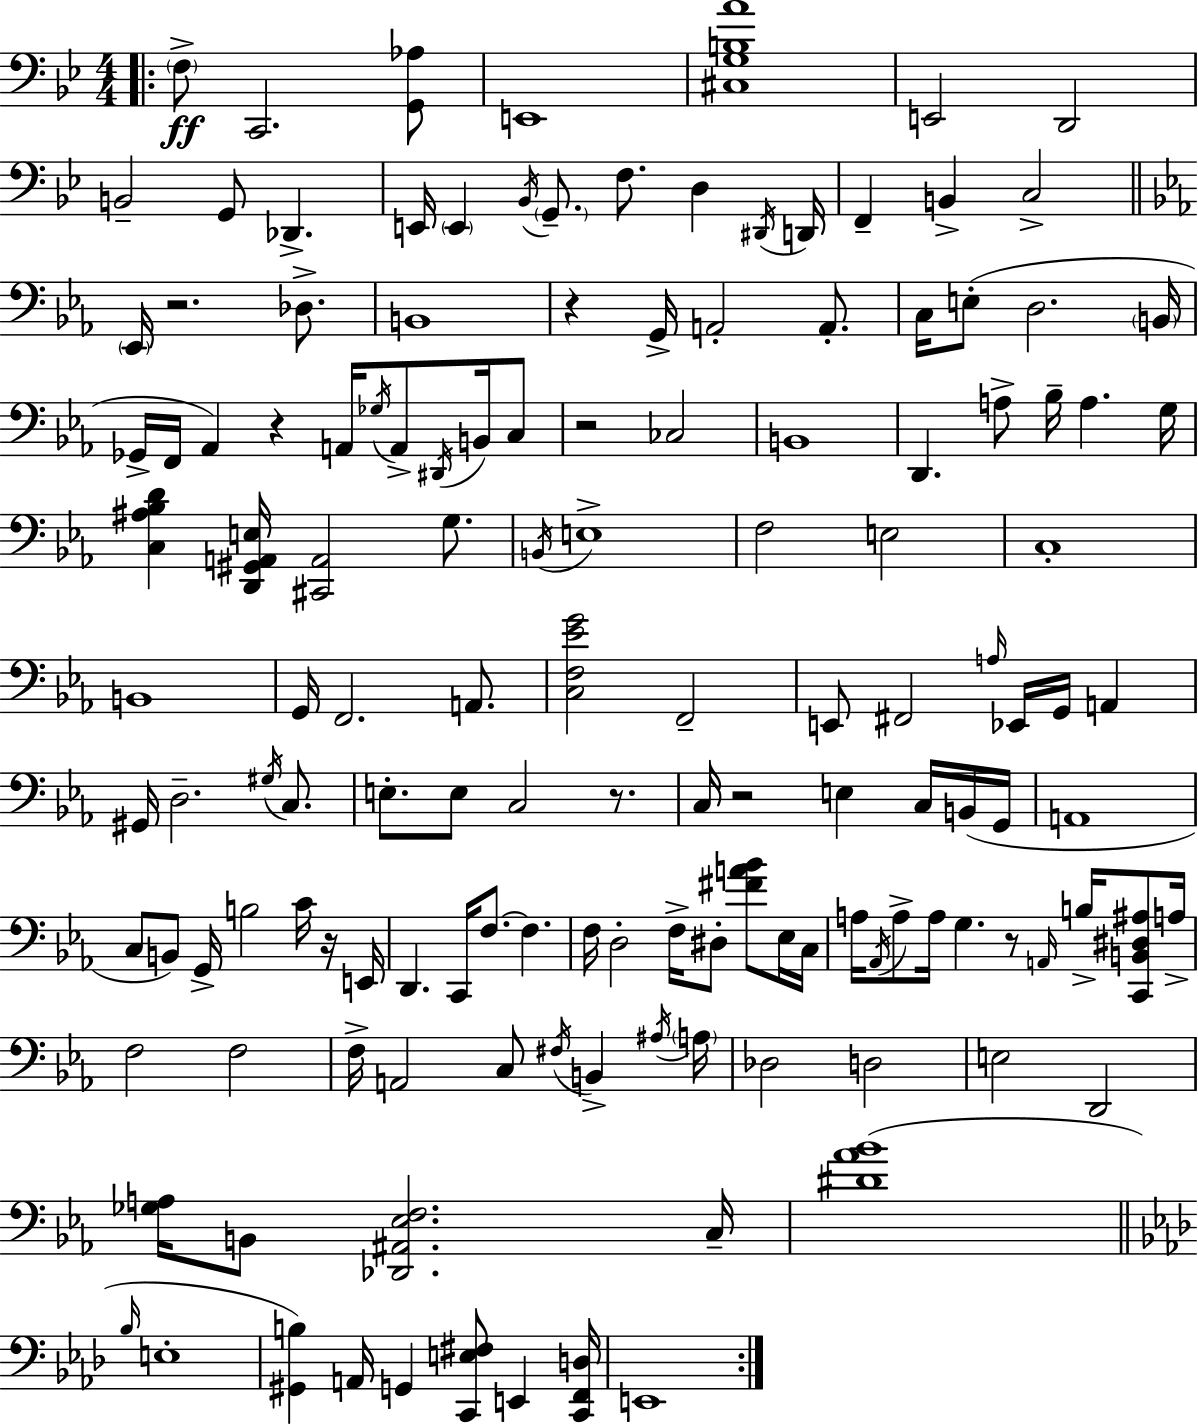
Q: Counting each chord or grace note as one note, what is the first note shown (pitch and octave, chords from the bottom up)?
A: F3